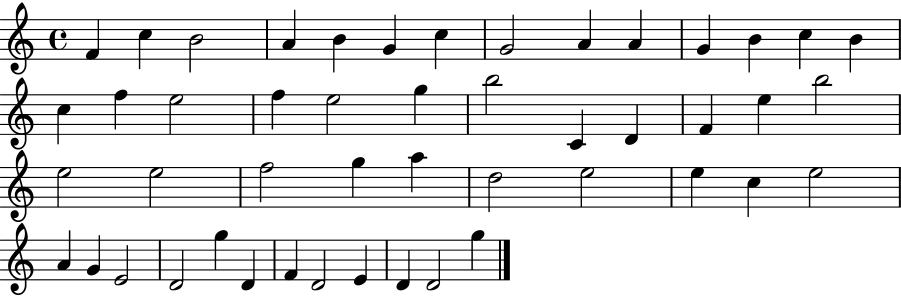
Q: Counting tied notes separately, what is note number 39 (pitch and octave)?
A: E4